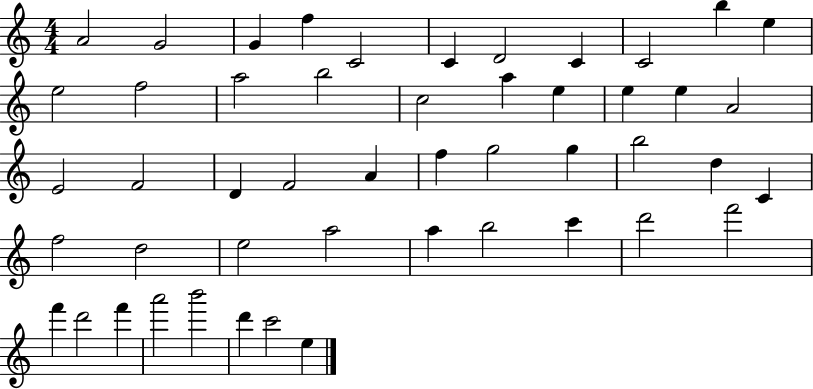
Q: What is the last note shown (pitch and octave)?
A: E5